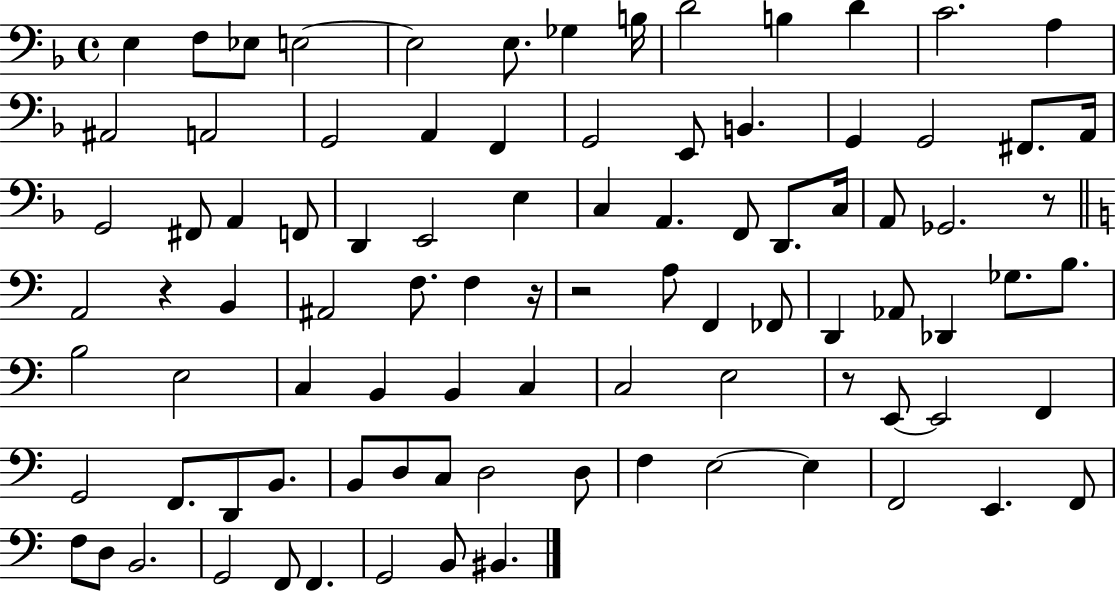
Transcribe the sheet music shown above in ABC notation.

X:1
T:
M:C
L:1/8
K:F clef=bass
E,2 F, _E, =E,4- | E,4 E,3/2 _G,2 =B,/2 | D4 =B,2 D2 | C6 A,2 |
^A,,4 =A,,4 | G,,4 A,,2 F,,2 | G,,4 E,, =B,,3 | G,,2 G,,4 ^F,,3/2 A,,/2 |
G,,4 ^F,, A,,2 =F,, | D,,2 E,,4 E,2 | C,2 A,,3 F,, D,,3/2 C,/2 | A,, _G,,6 z ||
K:Am clef=bass
A,,4 z2 B,,2 | ^A,,4 F,3/2 F,2 z/2 | z4 A, F,,2 _F,, | D,,2 _A,, _D,,2 _G,3/2 B,3/2 |
B,4 E,4 | C,2 B,,2 B,,2 C,2 | C,4 E,4 | z E,,- E,,4 F,,2 |
G,,4 F,,3/2 D,, B,,3/2 | B,, D, C, D,4 D, | F,2 E,4- E,2 | F,,4 E,,3 F,, |
F, D, B,,6 | G,,4 F,, F,,3 | G,,4 B,, ^B,,3 |]